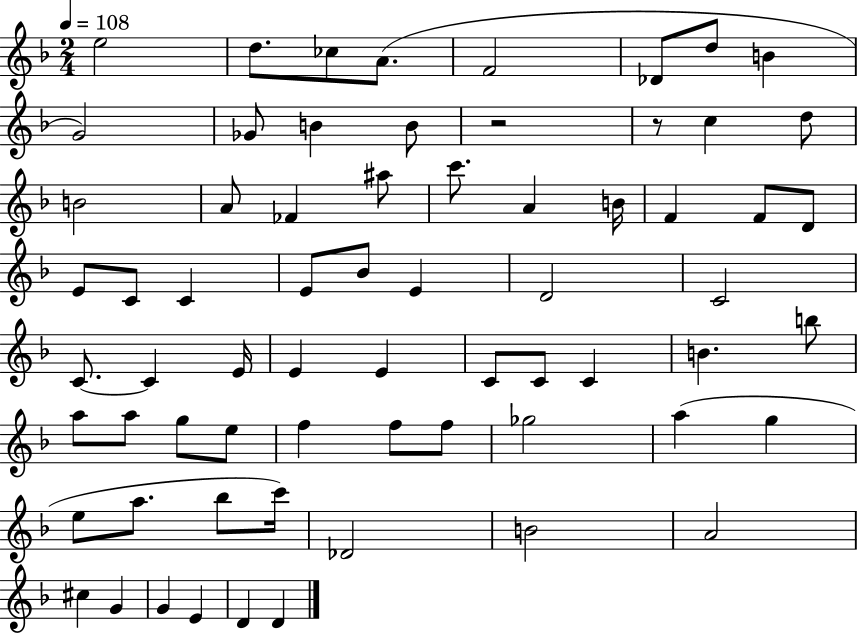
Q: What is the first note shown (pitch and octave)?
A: E5